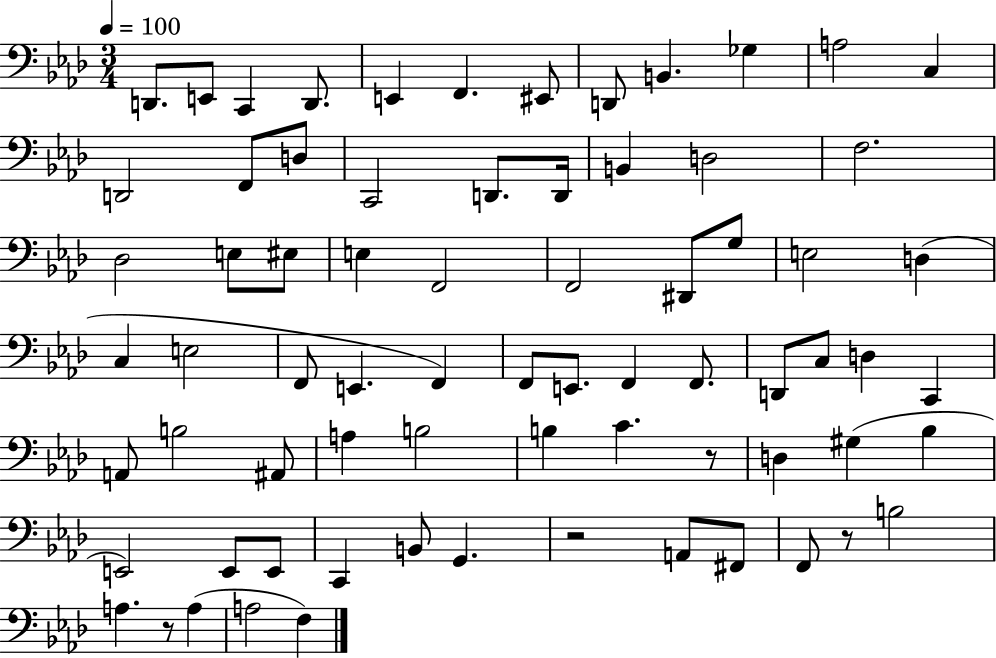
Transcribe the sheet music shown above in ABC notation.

X:1
T:
M:3/4
L:1/8
Q:1/4=100
K:Ab clef=bass
=D,,3/2 =E,, C,,2 =D,,3/2 | =E,,2 F,,3 ^E,, | =D,, =B,,3 _G,2 | =A,4 C,2 |
=D,,4 F,, =D, | C,,4 =D,,3/2 =D,,/2 | =B,,2 =D,4 | F,6 |
D,4 =E, ^E, | =E,2 F,,4 | F,,4 ^D,, G, | =E,4 (=D,2 |
C,2 =E,4 | F,, =E,,3 F,,2) | F,, =E,,3/2 F,,2 F,,3/2 | =D,, C, =D,2 C,,2 |
=A,, =B,4 ^A,, | =A,2 =B,4 | =B,2 C3 z | =D,2 (^G,2 B,2 |
=E,,4) =E,, =E,, | C,,2 =B,, G,,3 | z4 =A,, ^F,, | F,, z =B,4 |
=A,3 z (=A,2 | =A,4 F,2) |]